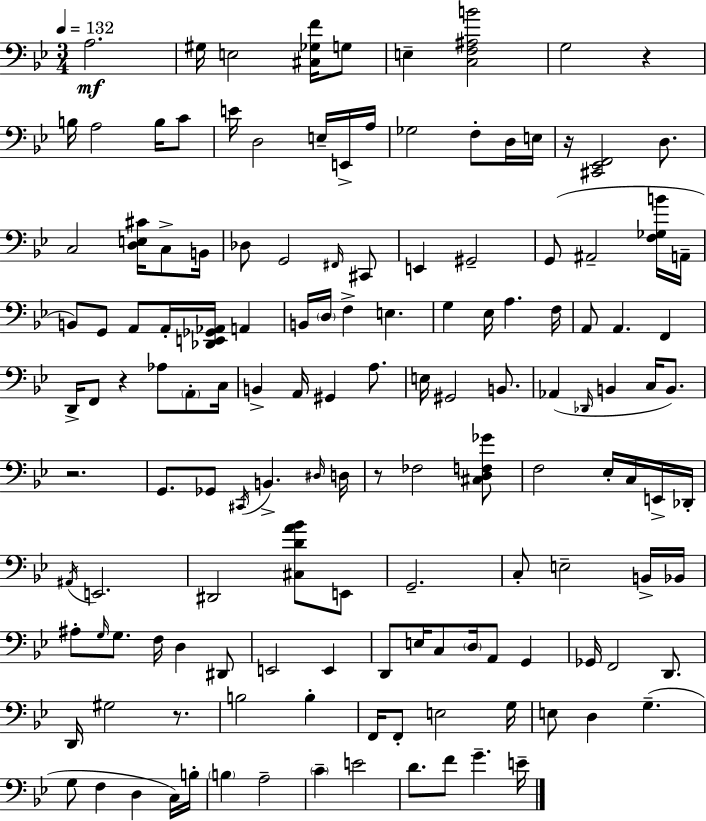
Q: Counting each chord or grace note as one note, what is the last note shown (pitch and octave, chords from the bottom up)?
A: E4